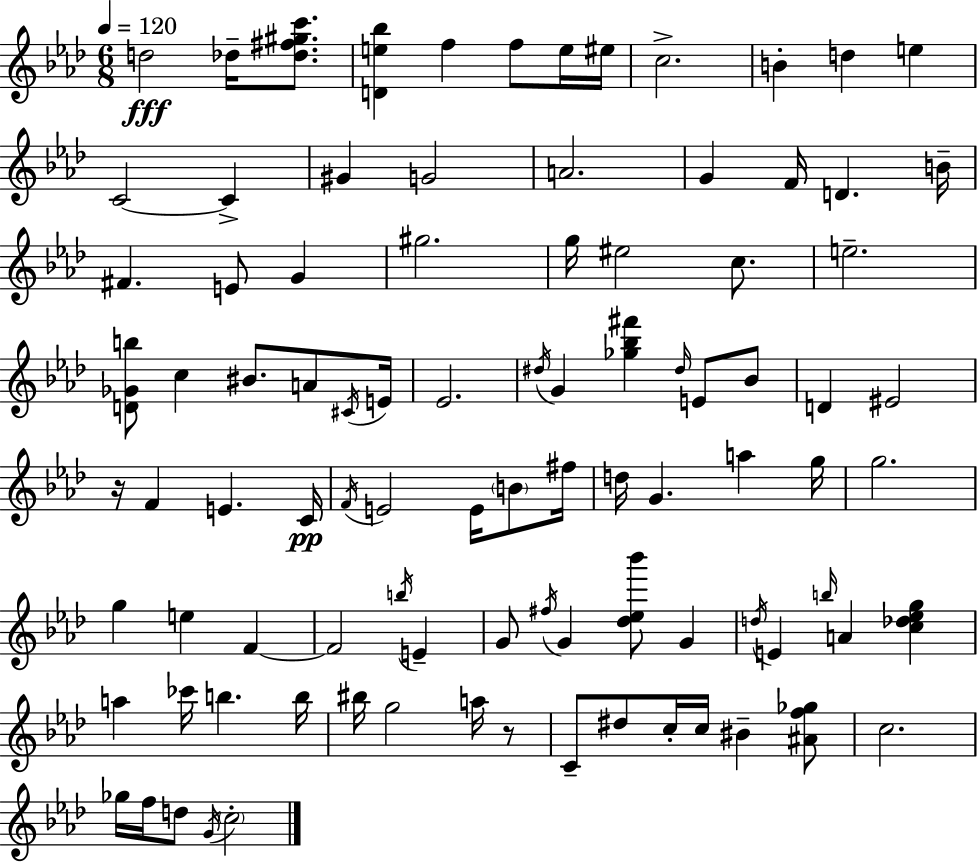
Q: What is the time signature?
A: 6/8